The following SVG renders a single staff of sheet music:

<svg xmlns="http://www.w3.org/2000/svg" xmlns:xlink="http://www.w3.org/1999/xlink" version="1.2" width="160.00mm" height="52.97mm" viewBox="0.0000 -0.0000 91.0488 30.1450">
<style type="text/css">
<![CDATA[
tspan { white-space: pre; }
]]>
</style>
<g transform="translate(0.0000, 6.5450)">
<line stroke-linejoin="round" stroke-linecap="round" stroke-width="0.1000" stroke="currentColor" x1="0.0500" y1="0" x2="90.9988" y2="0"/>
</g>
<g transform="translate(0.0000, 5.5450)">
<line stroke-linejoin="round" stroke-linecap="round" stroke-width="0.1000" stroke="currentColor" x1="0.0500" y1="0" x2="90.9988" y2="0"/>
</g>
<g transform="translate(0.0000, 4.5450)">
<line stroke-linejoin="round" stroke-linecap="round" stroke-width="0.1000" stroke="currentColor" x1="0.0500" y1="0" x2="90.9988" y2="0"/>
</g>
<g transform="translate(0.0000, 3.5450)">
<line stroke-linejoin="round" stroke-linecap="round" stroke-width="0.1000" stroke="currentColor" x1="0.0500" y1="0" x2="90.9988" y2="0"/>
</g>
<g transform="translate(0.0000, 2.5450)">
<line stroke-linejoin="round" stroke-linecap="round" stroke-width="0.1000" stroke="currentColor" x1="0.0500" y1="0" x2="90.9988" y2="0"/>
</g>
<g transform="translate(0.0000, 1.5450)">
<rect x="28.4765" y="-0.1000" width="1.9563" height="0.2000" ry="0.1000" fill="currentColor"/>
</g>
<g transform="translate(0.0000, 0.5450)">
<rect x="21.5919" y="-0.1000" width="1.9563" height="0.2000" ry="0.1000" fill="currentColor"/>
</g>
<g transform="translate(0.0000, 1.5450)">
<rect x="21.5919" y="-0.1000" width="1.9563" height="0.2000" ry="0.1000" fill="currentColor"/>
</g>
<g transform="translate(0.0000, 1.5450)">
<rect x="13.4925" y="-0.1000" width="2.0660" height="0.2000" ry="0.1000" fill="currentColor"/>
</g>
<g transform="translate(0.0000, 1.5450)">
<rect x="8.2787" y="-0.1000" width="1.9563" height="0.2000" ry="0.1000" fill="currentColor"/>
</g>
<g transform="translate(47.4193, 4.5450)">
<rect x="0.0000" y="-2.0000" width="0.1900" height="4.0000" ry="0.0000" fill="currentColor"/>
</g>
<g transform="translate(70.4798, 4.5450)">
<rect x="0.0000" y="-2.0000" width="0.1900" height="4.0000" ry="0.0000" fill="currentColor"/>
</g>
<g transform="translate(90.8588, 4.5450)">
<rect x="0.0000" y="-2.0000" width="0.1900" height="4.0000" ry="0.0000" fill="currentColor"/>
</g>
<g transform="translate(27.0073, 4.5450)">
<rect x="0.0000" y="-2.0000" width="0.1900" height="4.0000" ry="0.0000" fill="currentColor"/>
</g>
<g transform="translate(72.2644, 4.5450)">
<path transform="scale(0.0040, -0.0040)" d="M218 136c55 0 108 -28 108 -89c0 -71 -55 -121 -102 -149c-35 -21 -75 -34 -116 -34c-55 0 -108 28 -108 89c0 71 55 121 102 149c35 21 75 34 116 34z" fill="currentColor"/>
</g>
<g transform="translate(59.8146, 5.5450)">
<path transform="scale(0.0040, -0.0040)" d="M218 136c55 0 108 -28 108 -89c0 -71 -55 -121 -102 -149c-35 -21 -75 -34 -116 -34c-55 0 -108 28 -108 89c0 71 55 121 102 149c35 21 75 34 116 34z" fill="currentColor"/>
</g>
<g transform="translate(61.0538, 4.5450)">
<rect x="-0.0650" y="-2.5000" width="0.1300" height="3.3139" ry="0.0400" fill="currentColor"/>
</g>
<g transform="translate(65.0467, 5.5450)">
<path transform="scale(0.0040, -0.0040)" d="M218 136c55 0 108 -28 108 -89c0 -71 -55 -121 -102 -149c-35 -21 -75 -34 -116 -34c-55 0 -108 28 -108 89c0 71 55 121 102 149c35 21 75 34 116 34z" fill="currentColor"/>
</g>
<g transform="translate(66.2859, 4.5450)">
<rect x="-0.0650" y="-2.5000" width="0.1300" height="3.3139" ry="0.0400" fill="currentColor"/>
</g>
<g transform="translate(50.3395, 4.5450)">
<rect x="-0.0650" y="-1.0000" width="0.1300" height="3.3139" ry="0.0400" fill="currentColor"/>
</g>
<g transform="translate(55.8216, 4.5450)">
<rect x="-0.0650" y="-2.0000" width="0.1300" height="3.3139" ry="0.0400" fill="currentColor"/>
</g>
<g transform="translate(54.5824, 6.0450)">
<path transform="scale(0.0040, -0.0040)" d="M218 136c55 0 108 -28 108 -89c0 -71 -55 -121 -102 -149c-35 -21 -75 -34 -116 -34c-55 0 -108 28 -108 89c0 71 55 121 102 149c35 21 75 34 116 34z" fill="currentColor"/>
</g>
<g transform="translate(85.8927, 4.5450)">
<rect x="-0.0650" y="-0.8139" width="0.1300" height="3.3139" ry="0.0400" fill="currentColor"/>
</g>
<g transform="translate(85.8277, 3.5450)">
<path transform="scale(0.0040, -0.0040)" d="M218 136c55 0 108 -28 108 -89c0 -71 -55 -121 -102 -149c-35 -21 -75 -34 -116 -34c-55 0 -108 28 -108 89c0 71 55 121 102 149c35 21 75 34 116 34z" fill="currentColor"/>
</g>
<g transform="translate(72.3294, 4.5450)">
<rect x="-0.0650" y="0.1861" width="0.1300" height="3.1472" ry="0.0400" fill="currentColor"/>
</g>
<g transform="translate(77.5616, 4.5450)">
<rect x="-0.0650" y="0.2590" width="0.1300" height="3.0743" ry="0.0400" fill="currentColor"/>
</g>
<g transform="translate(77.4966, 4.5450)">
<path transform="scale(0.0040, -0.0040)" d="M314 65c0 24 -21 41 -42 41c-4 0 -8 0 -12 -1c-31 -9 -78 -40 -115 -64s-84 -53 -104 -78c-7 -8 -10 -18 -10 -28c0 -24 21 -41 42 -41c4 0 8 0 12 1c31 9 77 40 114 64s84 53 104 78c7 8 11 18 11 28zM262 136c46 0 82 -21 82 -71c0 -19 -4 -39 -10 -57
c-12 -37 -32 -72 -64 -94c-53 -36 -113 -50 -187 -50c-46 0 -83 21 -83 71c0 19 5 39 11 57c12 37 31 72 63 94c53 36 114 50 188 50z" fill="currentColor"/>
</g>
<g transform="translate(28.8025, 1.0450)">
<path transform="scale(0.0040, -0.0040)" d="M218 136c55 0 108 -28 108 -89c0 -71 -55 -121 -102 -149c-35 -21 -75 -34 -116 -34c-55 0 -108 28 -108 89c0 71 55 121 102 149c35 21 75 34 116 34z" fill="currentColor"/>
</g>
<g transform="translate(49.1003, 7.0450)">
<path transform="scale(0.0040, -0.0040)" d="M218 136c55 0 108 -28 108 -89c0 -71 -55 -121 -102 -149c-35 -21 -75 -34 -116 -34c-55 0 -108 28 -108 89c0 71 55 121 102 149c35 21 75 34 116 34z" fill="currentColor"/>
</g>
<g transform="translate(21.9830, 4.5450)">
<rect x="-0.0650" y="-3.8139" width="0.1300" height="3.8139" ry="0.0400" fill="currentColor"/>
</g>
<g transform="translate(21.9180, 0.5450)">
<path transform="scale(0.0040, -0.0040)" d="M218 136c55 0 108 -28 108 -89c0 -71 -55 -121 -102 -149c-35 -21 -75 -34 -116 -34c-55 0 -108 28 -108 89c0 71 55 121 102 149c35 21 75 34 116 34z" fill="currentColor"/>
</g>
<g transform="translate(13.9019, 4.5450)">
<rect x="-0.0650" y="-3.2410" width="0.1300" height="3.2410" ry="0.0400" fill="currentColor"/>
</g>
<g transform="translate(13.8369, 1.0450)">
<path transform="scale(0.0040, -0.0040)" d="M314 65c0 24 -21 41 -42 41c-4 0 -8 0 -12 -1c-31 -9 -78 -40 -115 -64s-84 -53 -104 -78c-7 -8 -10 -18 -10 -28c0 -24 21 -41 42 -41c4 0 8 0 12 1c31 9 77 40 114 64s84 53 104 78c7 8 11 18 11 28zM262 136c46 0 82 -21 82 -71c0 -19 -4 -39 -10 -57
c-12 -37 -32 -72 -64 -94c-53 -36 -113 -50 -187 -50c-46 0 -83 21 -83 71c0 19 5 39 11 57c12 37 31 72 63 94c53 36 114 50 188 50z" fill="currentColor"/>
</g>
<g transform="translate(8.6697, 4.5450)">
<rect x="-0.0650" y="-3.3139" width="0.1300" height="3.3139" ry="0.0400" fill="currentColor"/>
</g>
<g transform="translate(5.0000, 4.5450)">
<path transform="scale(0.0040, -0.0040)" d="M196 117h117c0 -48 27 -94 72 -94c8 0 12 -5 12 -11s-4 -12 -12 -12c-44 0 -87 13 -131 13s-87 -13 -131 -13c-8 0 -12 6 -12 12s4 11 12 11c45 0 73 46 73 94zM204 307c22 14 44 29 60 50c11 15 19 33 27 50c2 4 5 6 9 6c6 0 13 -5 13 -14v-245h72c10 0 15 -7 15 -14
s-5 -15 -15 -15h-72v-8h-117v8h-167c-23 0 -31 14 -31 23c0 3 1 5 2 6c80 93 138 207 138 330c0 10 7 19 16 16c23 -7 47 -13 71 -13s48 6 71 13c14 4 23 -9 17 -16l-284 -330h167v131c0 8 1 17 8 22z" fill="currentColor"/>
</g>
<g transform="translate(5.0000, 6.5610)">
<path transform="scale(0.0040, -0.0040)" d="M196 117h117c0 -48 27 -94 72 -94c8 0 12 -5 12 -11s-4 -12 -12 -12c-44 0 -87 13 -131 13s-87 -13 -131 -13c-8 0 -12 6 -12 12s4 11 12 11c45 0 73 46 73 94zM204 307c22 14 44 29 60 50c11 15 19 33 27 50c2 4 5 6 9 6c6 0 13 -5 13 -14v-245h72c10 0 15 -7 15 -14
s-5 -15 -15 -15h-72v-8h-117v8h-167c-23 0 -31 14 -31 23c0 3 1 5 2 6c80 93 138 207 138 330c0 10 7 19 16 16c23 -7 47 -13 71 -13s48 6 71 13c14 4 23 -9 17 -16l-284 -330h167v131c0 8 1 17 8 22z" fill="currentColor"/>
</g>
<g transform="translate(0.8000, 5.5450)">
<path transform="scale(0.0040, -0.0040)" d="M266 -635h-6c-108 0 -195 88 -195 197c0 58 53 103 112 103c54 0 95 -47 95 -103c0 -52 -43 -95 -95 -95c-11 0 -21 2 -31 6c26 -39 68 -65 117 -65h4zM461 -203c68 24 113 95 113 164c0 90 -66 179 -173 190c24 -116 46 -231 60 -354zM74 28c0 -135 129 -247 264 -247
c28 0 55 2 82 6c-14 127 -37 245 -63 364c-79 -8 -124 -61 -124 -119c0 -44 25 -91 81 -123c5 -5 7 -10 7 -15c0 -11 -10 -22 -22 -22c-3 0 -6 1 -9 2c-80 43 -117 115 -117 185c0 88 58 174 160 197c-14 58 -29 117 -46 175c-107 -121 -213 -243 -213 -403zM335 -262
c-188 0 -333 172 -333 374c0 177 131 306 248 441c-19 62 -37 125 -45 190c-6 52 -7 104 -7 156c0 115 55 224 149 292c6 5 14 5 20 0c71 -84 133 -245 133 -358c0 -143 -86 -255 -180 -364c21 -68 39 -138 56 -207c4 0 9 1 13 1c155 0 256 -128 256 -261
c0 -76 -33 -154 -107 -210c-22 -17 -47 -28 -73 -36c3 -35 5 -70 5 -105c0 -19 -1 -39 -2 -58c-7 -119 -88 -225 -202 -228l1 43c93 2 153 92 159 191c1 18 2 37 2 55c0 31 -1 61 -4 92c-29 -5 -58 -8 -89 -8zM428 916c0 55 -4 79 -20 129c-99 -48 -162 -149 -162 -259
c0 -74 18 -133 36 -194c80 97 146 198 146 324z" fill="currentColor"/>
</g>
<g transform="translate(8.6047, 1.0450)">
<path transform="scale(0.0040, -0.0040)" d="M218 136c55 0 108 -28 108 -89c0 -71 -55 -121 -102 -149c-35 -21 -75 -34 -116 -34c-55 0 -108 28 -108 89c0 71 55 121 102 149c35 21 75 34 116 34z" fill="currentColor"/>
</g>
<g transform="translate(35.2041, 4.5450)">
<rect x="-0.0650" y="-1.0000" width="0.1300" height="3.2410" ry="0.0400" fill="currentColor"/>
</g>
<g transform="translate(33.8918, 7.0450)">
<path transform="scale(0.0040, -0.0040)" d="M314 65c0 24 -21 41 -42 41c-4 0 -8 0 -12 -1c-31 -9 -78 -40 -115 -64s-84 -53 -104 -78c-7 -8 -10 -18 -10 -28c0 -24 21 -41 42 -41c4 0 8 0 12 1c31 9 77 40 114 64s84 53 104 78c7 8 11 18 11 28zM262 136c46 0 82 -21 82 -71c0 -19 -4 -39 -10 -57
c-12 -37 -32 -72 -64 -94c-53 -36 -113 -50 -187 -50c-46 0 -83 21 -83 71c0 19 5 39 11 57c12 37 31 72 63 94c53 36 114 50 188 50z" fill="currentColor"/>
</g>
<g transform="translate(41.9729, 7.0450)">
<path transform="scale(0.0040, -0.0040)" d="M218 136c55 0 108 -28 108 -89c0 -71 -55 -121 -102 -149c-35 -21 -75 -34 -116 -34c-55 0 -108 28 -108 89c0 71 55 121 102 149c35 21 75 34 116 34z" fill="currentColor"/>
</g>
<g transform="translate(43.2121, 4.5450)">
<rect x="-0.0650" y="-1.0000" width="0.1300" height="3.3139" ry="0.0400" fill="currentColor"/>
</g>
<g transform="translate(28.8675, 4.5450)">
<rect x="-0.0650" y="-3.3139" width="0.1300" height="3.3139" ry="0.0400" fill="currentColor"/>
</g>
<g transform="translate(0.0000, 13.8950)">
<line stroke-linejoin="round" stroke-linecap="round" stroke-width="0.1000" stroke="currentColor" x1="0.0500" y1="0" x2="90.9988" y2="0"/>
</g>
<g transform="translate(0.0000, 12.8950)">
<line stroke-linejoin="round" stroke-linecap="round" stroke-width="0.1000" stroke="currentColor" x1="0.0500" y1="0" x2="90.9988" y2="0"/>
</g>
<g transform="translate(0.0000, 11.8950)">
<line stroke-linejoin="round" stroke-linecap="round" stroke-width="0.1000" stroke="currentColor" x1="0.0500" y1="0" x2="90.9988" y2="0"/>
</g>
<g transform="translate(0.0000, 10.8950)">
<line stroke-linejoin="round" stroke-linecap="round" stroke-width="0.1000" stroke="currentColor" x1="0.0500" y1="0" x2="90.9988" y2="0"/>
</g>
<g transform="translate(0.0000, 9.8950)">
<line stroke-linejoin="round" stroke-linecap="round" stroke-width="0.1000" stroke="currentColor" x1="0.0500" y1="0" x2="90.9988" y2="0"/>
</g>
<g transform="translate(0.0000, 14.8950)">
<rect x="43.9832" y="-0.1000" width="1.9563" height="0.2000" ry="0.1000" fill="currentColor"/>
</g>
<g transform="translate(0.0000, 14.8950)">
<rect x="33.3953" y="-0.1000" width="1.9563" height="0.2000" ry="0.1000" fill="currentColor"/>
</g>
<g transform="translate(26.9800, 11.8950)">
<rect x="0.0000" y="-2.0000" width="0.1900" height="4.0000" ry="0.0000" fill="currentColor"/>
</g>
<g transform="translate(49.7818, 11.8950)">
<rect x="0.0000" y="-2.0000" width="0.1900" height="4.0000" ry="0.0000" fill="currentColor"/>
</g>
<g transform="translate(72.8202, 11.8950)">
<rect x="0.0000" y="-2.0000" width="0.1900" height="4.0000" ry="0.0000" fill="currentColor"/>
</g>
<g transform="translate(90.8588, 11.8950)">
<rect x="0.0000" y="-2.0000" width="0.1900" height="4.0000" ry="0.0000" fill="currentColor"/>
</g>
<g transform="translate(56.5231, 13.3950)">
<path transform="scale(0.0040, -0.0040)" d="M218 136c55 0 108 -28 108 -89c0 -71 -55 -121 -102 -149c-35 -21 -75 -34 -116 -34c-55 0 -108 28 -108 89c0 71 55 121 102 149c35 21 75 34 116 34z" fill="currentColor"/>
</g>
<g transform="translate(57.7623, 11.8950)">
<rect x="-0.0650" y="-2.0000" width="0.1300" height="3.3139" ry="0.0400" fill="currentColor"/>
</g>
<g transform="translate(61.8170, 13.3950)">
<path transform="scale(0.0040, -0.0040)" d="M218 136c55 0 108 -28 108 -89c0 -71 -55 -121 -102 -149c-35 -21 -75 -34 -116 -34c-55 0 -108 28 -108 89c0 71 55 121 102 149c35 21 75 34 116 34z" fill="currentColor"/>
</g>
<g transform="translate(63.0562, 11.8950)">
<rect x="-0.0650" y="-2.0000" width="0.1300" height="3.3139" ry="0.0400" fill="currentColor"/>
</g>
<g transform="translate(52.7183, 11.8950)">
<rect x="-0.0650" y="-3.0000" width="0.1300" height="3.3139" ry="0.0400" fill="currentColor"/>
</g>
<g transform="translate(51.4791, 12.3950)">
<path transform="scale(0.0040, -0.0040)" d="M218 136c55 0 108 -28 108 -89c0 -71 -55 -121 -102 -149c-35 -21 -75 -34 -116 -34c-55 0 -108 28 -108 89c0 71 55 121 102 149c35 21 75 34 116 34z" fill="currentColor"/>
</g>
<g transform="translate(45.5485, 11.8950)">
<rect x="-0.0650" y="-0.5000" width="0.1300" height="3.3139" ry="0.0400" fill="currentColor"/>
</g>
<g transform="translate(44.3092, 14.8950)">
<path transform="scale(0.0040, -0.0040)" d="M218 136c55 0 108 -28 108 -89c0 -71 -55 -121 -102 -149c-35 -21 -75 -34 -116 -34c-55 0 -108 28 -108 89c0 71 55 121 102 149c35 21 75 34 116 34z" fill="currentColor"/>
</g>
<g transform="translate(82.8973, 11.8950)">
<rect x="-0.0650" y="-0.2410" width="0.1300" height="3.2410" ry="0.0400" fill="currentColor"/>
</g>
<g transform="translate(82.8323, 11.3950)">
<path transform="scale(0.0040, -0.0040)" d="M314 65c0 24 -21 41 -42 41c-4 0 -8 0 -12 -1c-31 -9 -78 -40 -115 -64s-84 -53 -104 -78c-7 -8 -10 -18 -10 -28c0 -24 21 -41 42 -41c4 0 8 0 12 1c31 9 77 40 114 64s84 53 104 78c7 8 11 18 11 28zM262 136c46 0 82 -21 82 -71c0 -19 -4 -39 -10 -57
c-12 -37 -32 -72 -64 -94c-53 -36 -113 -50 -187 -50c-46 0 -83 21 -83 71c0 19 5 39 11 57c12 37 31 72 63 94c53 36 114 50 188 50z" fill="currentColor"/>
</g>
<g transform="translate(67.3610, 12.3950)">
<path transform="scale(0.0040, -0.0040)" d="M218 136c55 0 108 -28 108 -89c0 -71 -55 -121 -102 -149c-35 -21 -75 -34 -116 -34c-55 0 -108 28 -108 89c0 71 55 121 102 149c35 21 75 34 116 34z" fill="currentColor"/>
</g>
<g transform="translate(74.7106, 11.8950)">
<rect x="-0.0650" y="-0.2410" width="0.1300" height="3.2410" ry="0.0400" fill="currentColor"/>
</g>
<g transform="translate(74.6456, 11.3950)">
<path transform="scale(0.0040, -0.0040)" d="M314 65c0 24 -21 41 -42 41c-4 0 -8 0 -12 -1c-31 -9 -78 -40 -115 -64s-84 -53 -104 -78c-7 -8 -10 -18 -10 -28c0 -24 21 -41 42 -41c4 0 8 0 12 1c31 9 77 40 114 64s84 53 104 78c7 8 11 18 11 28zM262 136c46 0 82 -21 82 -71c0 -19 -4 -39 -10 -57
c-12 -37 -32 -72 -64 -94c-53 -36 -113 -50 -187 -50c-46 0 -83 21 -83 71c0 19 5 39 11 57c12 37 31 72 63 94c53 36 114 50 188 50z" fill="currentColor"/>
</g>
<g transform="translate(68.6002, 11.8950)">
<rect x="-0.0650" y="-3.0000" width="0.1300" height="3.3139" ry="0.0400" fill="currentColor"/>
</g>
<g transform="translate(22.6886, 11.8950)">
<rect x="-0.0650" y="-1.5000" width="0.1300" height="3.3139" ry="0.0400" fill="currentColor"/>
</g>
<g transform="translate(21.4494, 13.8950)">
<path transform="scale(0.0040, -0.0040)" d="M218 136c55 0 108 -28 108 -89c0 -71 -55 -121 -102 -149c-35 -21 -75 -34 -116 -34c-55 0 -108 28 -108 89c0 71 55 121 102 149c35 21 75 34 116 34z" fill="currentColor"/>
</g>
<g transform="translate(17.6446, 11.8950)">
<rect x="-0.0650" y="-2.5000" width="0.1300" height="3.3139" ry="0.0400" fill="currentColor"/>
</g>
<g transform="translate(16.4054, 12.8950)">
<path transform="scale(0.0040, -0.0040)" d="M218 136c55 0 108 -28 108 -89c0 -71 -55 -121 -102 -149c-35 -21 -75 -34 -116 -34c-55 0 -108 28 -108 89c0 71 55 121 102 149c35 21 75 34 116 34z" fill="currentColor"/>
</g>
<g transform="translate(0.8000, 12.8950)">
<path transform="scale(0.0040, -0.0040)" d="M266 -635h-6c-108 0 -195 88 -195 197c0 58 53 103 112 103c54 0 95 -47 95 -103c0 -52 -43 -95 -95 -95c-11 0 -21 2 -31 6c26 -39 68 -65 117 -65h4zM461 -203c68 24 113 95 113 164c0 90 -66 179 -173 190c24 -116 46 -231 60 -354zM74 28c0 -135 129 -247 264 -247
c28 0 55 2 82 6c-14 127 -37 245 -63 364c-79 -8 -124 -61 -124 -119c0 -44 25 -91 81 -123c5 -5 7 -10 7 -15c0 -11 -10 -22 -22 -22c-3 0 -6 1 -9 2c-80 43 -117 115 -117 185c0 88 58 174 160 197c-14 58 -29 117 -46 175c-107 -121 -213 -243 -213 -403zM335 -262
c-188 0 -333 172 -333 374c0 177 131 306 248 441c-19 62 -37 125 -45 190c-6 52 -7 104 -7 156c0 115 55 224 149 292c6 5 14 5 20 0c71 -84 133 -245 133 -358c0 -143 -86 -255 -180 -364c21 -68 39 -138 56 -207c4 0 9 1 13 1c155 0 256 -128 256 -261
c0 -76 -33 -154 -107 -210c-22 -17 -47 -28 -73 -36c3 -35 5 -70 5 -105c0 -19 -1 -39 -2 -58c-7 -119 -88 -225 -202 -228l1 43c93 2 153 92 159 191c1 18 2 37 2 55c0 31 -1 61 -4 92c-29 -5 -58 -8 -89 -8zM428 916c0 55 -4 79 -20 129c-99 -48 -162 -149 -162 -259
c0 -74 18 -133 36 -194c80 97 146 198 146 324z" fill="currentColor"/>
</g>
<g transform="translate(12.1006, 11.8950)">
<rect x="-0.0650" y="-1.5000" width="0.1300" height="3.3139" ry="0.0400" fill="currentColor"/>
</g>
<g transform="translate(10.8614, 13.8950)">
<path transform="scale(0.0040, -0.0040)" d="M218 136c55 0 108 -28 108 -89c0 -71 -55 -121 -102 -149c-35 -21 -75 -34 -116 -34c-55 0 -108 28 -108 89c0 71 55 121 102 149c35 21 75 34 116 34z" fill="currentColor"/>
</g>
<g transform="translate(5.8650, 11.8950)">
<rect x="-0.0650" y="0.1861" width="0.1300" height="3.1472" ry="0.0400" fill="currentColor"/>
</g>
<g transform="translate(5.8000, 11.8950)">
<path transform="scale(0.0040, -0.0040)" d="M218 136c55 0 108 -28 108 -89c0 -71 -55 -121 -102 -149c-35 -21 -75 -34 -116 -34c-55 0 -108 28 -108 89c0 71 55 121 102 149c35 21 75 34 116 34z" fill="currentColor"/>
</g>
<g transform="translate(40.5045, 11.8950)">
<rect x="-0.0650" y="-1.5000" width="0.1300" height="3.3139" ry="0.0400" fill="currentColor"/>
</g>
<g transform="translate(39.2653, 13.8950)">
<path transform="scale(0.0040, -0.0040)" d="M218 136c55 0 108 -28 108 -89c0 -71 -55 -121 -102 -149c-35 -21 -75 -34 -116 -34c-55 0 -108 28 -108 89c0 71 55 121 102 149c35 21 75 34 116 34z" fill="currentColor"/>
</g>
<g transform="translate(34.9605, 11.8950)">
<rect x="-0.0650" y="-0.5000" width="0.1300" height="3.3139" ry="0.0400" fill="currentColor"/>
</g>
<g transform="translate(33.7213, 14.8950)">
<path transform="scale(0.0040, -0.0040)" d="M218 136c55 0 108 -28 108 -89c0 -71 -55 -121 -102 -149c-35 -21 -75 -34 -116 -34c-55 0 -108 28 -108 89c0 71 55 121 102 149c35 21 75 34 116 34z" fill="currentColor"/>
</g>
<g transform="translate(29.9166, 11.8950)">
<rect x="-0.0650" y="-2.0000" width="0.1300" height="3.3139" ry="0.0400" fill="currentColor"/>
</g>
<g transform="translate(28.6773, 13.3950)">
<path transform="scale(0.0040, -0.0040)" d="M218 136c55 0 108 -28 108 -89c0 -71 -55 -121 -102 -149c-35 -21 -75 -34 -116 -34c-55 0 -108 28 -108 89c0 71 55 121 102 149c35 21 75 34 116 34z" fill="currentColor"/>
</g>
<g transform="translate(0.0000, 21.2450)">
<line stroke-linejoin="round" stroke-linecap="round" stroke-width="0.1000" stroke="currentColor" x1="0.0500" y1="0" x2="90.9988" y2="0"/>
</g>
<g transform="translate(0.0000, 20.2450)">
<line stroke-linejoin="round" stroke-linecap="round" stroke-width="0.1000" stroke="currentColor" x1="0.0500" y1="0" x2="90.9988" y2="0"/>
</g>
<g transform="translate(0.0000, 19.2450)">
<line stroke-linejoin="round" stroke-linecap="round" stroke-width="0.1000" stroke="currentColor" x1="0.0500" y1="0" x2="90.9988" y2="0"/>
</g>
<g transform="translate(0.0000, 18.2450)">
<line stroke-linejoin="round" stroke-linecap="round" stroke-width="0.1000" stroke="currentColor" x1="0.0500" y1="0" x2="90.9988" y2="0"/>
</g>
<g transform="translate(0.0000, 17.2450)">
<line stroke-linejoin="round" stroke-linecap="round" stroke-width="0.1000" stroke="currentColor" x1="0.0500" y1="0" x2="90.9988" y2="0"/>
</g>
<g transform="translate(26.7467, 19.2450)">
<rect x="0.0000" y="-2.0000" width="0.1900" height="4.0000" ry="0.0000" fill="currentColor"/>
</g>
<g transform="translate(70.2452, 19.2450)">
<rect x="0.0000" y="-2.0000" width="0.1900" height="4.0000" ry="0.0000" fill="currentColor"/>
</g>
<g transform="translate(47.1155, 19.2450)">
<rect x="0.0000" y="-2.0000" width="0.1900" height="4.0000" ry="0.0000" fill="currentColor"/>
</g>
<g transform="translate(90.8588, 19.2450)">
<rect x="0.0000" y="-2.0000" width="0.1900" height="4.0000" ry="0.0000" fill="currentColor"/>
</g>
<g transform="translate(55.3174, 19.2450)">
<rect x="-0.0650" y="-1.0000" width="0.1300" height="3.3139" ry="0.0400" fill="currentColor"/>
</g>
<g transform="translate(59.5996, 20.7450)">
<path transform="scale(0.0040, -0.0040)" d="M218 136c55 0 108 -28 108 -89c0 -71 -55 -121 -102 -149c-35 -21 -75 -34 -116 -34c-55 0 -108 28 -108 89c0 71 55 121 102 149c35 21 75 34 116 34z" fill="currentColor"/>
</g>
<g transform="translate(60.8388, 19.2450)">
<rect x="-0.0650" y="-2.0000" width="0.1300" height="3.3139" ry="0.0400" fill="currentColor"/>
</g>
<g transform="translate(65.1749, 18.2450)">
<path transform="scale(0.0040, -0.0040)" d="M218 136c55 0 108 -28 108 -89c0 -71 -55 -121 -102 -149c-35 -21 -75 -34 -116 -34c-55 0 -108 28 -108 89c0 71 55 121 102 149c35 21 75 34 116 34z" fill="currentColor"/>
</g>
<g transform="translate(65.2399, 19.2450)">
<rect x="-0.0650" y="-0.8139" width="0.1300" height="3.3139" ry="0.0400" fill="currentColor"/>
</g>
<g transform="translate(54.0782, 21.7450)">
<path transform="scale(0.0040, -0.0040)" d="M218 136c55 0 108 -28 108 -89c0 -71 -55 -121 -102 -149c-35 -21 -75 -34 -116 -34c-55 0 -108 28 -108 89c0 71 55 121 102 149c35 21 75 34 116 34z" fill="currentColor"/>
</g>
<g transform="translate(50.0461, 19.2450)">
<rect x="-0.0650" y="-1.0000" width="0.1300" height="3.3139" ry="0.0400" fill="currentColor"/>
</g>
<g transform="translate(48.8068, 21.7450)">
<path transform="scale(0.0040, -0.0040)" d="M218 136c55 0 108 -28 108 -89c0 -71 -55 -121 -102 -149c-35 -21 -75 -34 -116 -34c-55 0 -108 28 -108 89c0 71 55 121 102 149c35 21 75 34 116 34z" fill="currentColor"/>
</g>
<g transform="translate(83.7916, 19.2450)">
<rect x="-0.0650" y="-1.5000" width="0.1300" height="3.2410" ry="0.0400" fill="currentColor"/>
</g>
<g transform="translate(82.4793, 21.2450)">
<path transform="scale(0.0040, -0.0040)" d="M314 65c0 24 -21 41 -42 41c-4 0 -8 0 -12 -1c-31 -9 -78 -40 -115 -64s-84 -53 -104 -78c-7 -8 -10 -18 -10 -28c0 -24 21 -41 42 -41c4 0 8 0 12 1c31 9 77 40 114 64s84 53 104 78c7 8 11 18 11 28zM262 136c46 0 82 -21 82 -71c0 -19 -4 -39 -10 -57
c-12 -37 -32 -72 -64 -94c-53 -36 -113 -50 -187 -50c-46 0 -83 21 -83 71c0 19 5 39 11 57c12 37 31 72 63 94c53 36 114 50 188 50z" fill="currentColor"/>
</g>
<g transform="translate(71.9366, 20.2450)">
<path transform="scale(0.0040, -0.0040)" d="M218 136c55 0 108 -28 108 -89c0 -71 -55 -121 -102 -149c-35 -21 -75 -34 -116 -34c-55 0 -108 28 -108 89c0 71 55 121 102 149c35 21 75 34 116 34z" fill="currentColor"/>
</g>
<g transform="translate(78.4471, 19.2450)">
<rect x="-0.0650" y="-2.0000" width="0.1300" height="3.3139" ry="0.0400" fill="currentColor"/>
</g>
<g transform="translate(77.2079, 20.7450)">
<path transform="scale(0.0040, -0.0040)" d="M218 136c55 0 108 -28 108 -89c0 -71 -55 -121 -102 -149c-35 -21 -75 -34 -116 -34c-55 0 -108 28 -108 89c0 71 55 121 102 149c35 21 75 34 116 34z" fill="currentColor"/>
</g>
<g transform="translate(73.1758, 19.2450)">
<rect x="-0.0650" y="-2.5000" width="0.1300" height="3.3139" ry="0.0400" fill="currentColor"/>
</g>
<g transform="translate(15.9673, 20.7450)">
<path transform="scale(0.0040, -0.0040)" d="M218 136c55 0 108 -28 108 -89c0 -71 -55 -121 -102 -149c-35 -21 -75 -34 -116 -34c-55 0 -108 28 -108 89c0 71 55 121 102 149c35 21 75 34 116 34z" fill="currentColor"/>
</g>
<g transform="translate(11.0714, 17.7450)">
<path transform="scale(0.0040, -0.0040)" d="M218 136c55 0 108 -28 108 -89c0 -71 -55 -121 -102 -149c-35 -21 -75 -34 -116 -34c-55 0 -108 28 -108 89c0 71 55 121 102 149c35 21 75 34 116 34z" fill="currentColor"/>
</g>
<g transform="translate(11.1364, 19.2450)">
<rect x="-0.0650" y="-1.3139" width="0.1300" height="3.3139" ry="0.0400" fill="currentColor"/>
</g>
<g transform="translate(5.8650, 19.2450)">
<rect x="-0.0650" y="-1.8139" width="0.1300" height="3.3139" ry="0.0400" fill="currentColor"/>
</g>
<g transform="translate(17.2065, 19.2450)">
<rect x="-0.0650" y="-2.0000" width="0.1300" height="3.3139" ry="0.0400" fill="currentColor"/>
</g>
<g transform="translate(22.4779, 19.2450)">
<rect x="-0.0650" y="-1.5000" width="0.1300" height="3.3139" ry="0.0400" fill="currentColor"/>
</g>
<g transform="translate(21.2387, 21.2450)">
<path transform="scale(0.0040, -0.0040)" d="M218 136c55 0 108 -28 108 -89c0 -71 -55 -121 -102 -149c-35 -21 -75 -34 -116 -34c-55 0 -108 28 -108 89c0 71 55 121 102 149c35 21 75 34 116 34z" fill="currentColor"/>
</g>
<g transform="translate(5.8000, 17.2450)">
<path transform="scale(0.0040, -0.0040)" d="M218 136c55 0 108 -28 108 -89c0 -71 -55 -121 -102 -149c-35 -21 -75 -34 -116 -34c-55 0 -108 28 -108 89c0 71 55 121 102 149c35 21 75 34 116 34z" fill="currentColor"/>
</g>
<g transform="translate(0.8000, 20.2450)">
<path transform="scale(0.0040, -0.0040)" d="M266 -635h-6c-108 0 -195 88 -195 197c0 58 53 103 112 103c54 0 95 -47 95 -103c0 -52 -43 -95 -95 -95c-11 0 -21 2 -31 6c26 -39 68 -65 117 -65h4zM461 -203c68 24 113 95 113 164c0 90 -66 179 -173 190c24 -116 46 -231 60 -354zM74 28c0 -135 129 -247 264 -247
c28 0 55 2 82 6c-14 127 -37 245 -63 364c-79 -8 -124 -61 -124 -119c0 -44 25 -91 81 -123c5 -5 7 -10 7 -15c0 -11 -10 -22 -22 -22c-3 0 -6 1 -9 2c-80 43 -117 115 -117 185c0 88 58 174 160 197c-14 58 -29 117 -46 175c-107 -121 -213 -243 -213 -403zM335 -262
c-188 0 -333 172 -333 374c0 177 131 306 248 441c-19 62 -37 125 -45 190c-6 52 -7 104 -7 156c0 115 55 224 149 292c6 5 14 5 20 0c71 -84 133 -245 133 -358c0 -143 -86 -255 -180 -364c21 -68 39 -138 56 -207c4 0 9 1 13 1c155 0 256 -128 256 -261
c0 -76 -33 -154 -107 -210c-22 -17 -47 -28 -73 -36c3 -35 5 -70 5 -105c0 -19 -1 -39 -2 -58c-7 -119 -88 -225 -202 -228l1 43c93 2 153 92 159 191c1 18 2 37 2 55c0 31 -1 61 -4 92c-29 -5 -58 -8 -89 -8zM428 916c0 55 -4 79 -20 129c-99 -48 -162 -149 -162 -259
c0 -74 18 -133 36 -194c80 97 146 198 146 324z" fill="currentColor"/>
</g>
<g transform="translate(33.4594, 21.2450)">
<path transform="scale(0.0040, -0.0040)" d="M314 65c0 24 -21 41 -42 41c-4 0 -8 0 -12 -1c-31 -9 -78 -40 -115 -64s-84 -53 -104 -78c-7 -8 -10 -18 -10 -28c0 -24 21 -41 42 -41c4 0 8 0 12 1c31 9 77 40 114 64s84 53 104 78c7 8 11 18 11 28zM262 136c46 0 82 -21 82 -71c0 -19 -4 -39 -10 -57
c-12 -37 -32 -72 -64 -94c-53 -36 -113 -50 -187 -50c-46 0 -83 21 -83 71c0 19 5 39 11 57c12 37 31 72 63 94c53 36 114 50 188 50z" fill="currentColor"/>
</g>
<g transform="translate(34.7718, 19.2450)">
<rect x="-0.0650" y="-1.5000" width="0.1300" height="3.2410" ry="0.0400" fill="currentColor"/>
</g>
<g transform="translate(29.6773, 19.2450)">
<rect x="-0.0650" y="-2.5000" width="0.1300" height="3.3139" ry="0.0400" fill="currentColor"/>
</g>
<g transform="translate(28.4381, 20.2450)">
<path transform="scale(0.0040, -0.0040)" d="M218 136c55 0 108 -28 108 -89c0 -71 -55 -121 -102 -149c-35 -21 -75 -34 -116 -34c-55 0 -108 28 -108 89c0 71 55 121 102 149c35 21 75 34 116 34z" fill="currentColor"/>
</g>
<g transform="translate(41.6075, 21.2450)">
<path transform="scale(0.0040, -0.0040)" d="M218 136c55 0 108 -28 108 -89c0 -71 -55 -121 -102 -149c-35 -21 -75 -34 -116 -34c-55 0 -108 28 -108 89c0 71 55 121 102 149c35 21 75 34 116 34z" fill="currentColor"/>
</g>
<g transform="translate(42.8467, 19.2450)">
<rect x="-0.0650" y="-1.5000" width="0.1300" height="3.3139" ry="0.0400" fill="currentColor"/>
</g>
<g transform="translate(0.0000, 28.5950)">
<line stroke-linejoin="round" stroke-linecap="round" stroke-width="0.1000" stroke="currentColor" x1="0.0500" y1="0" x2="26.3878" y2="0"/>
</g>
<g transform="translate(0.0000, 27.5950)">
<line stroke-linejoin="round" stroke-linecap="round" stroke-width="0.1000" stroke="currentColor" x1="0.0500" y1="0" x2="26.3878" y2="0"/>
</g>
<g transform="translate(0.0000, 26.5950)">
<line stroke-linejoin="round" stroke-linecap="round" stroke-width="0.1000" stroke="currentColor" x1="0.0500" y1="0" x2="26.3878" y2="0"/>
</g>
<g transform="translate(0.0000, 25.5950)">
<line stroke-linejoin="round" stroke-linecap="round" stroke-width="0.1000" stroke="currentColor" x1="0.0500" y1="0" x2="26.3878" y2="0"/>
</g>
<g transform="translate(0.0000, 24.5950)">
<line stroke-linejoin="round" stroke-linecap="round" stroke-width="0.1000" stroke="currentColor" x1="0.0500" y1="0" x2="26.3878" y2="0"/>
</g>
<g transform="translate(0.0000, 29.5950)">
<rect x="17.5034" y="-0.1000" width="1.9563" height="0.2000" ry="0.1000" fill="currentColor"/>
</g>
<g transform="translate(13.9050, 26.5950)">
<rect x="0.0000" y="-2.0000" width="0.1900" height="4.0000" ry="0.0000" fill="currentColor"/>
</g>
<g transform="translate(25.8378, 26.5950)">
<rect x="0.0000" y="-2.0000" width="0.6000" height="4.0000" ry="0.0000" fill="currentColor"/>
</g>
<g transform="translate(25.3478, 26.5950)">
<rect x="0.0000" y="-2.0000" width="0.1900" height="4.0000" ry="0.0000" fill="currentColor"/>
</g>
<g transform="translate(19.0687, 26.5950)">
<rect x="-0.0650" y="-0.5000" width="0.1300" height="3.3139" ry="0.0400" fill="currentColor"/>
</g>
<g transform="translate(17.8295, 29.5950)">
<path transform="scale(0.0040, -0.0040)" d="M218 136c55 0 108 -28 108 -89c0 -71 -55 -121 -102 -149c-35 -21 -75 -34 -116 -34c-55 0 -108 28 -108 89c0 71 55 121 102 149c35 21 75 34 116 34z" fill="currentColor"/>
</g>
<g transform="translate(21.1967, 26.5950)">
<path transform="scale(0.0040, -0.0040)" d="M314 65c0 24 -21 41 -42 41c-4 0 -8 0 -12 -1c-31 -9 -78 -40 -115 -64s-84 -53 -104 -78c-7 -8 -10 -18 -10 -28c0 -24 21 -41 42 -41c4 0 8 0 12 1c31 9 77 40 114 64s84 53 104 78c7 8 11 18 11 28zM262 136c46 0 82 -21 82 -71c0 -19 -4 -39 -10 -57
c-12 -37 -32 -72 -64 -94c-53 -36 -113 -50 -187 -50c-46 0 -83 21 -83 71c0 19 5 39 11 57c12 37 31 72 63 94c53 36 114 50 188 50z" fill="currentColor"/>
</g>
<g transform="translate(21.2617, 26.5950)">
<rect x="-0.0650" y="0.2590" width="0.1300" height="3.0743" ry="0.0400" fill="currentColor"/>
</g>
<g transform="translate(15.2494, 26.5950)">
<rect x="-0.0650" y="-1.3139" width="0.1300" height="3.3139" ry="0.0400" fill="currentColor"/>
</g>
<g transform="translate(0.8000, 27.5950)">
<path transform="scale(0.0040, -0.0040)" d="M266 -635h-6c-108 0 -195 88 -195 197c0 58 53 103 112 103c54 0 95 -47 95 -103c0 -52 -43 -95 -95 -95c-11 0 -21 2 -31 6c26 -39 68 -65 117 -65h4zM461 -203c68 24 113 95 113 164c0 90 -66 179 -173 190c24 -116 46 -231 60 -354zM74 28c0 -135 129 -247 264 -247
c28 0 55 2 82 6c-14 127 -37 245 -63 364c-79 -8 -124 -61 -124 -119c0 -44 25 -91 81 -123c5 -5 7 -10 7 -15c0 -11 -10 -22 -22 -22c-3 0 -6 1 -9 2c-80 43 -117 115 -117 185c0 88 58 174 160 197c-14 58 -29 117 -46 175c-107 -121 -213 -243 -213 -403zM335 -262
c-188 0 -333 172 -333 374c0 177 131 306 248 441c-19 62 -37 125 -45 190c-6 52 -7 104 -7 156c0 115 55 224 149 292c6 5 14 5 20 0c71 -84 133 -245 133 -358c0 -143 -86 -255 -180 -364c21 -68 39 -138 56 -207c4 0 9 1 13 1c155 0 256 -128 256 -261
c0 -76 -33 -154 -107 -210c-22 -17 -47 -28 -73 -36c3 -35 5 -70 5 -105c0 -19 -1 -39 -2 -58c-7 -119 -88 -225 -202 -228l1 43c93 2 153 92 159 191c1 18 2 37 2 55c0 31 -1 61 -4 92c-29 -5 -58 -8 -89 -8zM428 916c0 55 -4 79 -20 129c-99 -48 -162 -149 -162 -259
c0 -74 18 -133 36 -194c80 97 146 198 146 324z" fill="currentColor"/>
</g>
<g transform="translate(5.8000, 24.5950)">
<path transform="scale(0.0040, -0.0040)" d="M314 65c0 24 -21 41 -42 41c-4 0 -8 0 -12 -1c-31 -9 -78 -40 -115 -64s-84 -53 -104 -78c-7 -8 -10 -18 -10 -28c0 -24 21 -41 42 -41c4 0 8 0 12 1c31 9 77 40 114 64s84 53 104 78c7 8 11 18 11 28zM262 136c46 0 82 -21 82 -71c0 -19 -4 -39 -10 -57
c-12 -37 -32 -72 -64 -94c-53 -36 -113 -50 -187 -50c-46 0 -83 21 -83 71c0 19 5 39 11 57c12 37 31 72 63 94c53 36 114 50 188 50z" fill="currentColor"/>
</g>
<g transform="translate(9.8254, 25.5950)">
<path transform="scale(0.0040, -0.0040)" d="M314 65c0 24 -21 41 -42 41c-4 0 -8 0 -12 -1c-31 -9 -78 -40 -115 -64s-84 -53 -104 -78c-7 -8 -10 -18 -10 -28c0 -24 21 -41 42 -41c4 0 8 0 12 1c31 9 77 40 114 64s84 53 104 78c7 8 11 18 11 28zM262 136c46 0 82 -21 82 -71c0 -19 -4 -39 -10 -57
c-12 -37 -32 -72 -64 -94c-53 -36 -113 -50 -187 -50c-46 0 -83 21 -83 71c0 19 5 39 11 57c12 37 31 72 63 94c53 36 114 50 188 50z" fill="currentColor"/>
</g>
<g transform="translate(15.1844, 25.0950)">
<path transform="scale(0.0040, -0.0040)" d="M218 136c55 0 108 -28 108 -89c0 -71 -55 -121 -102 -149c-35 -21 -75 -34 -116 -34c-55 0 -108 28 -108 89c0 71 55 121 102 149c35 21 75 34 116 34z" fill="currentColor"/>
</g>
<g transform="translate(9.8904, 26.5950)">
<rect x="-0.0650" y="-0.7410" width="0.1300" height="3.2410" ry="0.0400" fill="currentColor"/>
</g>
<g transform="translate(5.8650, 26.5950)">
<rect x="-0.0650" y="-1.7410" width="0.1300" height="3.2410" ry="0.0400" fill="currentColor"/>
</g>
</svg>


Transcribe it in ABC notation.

X:1
T:
M:4/4
L:1/8
K:C
b2 b4 c'2 | b2 D4 D2 | D2 F2 G2 G2 | B2 B4 d2 |
B2 E2 G2 E2 | F2 C2 E2 C2 | A2 F2 F2 A2 | c4 c4 |
f2 e2 F2 E2 | G2 E4 E2 | D2 D2 F2 d2 | G2 F2 E4 |
f4 d4 | e2 C2 B4 |]